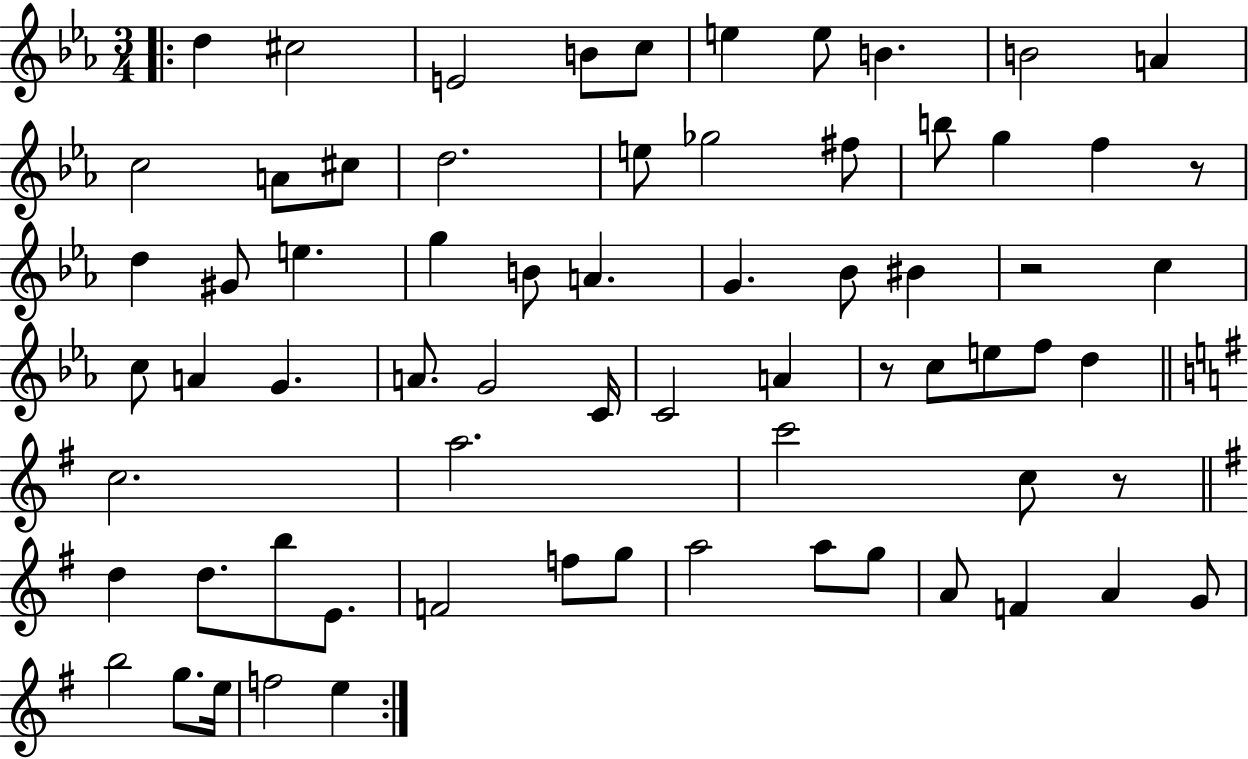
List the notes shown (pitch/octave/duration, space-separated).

D5/q C#5/h E4/h B4/e C5/e E5/q E5/e B4/q. B4/h A4/q C5/h A4/e C#5/e D5/h. E5/e Gb5/h F#5/e B5/e G5/q F5/q R/e D5/q G#4/e E5/q. G5/q B4/e A4/q. G4/q. Bb4/e B#4/q R/h C5/q C5/e A4/q G4/q. A4/e. G4/h C4/s C4/h A4/q R/e C5/e E5/e F5/e D5/q C5/h. A5/h. C6/h C5/e R/e D5/q D5/e. B5/e E4/e. F4/h F5/e G5/e A5/h A5/e G5/e A4/e F4/q A4/q G4/e B5/h G5/e. E5/s F5/h E5/q